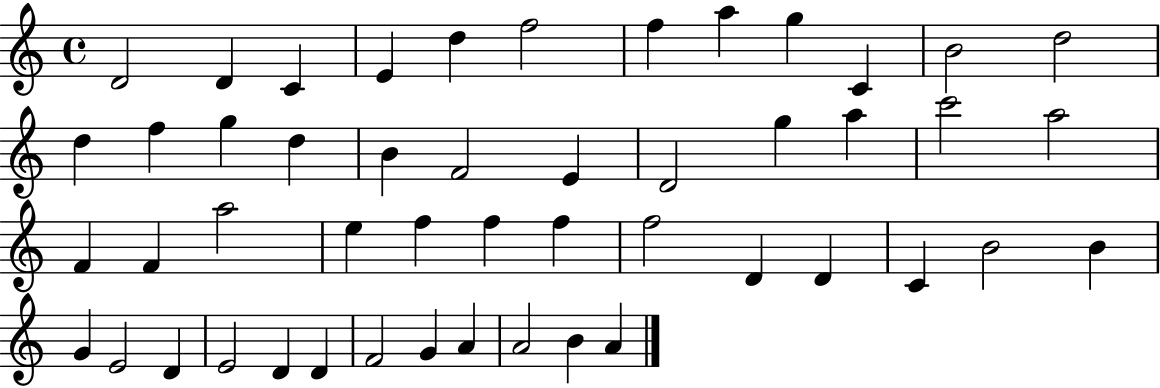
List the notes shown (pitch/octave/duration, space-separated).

D4/h D4/q C4/q E4/q D5/q F5/h F5/q A5/q G5/q C4/q B4/h D5/h D5/q F5/q G5/q D5/q B4/q F4/h E4/q D4/h G5/q A5/q C6/h A5/h F4/q F4/q A5/h E5/q F5/q F5/q F5/q F5/h D4/q D4/q C4/q B4/h B4/q G4/q E4/h D4/q E4/h D4/q D4/q F4/h G4/q A4/q A4/h B4/q A4/q